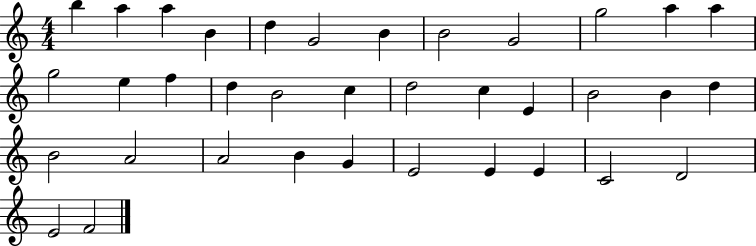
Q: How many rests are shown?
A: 0